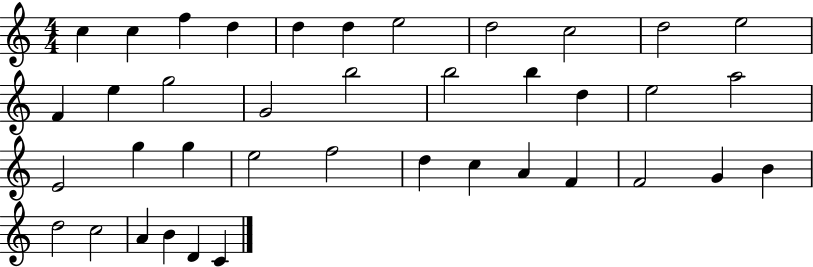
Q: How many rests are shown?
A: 0